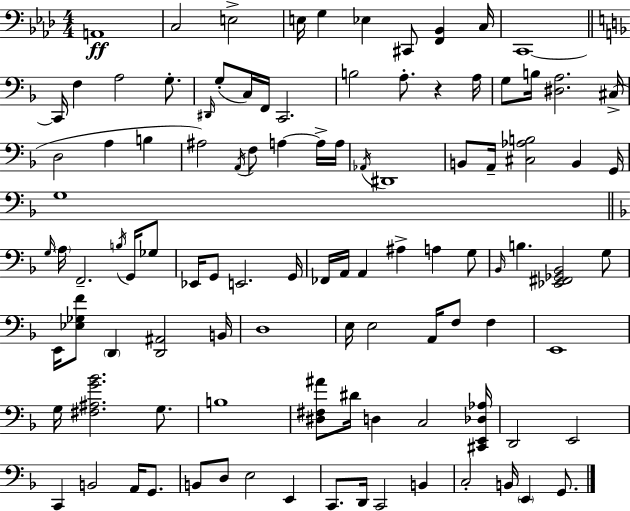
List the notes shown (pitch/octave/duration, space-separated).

A2/w C3/h E3/h E3/s G3/q Eb3/q C#2/e [F2,Bb2]/q C3/s C2/w C2/s F3/q A3/h G3/e. {D#2/s} G3/e C3/s F2/s C2/h. B3/h A3/e. R/q A3/s G3/e B3/s [D#3,A3]/h. C#3/s D3/h A3/q B3/q A#3/h {A2/s} F3/e A3/q A3/s A3/s {Ab2/s} D#2/w B2/e A2/s [C#3,Ab3,B3]/h B2/q G2/s G3/w {G3/s} A3/s F2/h. {B3/s} G2/s Gb3/e Eb2/s G2/e E2/h. G2/s Fb2/s A2/s A2/q A#3/q A3/q G3/e {Bb2/s} B3/q. [Eb2,F#2,Gb2,Bb2]/h G3/e E2/s [Eb3,Gb3,F4]/e D2/q [D2,A#2]/h B2/s D3/w E3/s E3/h A2/s F3/e F3/q E2/w G3/s [F#3,A#3,G4,Bb4]/h. G3/e. B3/w [D#3,F#3,A#4]/e D#4/s D3/q C3/h [C#2,E2,Db3,Ab3]/s D2/h E2/h C2/q B2/h A2/s G2/e. B2/e D3/e E3/h E2/q C2/e. D2/s C2/h B2/q C3/h B2/s E2/q G2/e.